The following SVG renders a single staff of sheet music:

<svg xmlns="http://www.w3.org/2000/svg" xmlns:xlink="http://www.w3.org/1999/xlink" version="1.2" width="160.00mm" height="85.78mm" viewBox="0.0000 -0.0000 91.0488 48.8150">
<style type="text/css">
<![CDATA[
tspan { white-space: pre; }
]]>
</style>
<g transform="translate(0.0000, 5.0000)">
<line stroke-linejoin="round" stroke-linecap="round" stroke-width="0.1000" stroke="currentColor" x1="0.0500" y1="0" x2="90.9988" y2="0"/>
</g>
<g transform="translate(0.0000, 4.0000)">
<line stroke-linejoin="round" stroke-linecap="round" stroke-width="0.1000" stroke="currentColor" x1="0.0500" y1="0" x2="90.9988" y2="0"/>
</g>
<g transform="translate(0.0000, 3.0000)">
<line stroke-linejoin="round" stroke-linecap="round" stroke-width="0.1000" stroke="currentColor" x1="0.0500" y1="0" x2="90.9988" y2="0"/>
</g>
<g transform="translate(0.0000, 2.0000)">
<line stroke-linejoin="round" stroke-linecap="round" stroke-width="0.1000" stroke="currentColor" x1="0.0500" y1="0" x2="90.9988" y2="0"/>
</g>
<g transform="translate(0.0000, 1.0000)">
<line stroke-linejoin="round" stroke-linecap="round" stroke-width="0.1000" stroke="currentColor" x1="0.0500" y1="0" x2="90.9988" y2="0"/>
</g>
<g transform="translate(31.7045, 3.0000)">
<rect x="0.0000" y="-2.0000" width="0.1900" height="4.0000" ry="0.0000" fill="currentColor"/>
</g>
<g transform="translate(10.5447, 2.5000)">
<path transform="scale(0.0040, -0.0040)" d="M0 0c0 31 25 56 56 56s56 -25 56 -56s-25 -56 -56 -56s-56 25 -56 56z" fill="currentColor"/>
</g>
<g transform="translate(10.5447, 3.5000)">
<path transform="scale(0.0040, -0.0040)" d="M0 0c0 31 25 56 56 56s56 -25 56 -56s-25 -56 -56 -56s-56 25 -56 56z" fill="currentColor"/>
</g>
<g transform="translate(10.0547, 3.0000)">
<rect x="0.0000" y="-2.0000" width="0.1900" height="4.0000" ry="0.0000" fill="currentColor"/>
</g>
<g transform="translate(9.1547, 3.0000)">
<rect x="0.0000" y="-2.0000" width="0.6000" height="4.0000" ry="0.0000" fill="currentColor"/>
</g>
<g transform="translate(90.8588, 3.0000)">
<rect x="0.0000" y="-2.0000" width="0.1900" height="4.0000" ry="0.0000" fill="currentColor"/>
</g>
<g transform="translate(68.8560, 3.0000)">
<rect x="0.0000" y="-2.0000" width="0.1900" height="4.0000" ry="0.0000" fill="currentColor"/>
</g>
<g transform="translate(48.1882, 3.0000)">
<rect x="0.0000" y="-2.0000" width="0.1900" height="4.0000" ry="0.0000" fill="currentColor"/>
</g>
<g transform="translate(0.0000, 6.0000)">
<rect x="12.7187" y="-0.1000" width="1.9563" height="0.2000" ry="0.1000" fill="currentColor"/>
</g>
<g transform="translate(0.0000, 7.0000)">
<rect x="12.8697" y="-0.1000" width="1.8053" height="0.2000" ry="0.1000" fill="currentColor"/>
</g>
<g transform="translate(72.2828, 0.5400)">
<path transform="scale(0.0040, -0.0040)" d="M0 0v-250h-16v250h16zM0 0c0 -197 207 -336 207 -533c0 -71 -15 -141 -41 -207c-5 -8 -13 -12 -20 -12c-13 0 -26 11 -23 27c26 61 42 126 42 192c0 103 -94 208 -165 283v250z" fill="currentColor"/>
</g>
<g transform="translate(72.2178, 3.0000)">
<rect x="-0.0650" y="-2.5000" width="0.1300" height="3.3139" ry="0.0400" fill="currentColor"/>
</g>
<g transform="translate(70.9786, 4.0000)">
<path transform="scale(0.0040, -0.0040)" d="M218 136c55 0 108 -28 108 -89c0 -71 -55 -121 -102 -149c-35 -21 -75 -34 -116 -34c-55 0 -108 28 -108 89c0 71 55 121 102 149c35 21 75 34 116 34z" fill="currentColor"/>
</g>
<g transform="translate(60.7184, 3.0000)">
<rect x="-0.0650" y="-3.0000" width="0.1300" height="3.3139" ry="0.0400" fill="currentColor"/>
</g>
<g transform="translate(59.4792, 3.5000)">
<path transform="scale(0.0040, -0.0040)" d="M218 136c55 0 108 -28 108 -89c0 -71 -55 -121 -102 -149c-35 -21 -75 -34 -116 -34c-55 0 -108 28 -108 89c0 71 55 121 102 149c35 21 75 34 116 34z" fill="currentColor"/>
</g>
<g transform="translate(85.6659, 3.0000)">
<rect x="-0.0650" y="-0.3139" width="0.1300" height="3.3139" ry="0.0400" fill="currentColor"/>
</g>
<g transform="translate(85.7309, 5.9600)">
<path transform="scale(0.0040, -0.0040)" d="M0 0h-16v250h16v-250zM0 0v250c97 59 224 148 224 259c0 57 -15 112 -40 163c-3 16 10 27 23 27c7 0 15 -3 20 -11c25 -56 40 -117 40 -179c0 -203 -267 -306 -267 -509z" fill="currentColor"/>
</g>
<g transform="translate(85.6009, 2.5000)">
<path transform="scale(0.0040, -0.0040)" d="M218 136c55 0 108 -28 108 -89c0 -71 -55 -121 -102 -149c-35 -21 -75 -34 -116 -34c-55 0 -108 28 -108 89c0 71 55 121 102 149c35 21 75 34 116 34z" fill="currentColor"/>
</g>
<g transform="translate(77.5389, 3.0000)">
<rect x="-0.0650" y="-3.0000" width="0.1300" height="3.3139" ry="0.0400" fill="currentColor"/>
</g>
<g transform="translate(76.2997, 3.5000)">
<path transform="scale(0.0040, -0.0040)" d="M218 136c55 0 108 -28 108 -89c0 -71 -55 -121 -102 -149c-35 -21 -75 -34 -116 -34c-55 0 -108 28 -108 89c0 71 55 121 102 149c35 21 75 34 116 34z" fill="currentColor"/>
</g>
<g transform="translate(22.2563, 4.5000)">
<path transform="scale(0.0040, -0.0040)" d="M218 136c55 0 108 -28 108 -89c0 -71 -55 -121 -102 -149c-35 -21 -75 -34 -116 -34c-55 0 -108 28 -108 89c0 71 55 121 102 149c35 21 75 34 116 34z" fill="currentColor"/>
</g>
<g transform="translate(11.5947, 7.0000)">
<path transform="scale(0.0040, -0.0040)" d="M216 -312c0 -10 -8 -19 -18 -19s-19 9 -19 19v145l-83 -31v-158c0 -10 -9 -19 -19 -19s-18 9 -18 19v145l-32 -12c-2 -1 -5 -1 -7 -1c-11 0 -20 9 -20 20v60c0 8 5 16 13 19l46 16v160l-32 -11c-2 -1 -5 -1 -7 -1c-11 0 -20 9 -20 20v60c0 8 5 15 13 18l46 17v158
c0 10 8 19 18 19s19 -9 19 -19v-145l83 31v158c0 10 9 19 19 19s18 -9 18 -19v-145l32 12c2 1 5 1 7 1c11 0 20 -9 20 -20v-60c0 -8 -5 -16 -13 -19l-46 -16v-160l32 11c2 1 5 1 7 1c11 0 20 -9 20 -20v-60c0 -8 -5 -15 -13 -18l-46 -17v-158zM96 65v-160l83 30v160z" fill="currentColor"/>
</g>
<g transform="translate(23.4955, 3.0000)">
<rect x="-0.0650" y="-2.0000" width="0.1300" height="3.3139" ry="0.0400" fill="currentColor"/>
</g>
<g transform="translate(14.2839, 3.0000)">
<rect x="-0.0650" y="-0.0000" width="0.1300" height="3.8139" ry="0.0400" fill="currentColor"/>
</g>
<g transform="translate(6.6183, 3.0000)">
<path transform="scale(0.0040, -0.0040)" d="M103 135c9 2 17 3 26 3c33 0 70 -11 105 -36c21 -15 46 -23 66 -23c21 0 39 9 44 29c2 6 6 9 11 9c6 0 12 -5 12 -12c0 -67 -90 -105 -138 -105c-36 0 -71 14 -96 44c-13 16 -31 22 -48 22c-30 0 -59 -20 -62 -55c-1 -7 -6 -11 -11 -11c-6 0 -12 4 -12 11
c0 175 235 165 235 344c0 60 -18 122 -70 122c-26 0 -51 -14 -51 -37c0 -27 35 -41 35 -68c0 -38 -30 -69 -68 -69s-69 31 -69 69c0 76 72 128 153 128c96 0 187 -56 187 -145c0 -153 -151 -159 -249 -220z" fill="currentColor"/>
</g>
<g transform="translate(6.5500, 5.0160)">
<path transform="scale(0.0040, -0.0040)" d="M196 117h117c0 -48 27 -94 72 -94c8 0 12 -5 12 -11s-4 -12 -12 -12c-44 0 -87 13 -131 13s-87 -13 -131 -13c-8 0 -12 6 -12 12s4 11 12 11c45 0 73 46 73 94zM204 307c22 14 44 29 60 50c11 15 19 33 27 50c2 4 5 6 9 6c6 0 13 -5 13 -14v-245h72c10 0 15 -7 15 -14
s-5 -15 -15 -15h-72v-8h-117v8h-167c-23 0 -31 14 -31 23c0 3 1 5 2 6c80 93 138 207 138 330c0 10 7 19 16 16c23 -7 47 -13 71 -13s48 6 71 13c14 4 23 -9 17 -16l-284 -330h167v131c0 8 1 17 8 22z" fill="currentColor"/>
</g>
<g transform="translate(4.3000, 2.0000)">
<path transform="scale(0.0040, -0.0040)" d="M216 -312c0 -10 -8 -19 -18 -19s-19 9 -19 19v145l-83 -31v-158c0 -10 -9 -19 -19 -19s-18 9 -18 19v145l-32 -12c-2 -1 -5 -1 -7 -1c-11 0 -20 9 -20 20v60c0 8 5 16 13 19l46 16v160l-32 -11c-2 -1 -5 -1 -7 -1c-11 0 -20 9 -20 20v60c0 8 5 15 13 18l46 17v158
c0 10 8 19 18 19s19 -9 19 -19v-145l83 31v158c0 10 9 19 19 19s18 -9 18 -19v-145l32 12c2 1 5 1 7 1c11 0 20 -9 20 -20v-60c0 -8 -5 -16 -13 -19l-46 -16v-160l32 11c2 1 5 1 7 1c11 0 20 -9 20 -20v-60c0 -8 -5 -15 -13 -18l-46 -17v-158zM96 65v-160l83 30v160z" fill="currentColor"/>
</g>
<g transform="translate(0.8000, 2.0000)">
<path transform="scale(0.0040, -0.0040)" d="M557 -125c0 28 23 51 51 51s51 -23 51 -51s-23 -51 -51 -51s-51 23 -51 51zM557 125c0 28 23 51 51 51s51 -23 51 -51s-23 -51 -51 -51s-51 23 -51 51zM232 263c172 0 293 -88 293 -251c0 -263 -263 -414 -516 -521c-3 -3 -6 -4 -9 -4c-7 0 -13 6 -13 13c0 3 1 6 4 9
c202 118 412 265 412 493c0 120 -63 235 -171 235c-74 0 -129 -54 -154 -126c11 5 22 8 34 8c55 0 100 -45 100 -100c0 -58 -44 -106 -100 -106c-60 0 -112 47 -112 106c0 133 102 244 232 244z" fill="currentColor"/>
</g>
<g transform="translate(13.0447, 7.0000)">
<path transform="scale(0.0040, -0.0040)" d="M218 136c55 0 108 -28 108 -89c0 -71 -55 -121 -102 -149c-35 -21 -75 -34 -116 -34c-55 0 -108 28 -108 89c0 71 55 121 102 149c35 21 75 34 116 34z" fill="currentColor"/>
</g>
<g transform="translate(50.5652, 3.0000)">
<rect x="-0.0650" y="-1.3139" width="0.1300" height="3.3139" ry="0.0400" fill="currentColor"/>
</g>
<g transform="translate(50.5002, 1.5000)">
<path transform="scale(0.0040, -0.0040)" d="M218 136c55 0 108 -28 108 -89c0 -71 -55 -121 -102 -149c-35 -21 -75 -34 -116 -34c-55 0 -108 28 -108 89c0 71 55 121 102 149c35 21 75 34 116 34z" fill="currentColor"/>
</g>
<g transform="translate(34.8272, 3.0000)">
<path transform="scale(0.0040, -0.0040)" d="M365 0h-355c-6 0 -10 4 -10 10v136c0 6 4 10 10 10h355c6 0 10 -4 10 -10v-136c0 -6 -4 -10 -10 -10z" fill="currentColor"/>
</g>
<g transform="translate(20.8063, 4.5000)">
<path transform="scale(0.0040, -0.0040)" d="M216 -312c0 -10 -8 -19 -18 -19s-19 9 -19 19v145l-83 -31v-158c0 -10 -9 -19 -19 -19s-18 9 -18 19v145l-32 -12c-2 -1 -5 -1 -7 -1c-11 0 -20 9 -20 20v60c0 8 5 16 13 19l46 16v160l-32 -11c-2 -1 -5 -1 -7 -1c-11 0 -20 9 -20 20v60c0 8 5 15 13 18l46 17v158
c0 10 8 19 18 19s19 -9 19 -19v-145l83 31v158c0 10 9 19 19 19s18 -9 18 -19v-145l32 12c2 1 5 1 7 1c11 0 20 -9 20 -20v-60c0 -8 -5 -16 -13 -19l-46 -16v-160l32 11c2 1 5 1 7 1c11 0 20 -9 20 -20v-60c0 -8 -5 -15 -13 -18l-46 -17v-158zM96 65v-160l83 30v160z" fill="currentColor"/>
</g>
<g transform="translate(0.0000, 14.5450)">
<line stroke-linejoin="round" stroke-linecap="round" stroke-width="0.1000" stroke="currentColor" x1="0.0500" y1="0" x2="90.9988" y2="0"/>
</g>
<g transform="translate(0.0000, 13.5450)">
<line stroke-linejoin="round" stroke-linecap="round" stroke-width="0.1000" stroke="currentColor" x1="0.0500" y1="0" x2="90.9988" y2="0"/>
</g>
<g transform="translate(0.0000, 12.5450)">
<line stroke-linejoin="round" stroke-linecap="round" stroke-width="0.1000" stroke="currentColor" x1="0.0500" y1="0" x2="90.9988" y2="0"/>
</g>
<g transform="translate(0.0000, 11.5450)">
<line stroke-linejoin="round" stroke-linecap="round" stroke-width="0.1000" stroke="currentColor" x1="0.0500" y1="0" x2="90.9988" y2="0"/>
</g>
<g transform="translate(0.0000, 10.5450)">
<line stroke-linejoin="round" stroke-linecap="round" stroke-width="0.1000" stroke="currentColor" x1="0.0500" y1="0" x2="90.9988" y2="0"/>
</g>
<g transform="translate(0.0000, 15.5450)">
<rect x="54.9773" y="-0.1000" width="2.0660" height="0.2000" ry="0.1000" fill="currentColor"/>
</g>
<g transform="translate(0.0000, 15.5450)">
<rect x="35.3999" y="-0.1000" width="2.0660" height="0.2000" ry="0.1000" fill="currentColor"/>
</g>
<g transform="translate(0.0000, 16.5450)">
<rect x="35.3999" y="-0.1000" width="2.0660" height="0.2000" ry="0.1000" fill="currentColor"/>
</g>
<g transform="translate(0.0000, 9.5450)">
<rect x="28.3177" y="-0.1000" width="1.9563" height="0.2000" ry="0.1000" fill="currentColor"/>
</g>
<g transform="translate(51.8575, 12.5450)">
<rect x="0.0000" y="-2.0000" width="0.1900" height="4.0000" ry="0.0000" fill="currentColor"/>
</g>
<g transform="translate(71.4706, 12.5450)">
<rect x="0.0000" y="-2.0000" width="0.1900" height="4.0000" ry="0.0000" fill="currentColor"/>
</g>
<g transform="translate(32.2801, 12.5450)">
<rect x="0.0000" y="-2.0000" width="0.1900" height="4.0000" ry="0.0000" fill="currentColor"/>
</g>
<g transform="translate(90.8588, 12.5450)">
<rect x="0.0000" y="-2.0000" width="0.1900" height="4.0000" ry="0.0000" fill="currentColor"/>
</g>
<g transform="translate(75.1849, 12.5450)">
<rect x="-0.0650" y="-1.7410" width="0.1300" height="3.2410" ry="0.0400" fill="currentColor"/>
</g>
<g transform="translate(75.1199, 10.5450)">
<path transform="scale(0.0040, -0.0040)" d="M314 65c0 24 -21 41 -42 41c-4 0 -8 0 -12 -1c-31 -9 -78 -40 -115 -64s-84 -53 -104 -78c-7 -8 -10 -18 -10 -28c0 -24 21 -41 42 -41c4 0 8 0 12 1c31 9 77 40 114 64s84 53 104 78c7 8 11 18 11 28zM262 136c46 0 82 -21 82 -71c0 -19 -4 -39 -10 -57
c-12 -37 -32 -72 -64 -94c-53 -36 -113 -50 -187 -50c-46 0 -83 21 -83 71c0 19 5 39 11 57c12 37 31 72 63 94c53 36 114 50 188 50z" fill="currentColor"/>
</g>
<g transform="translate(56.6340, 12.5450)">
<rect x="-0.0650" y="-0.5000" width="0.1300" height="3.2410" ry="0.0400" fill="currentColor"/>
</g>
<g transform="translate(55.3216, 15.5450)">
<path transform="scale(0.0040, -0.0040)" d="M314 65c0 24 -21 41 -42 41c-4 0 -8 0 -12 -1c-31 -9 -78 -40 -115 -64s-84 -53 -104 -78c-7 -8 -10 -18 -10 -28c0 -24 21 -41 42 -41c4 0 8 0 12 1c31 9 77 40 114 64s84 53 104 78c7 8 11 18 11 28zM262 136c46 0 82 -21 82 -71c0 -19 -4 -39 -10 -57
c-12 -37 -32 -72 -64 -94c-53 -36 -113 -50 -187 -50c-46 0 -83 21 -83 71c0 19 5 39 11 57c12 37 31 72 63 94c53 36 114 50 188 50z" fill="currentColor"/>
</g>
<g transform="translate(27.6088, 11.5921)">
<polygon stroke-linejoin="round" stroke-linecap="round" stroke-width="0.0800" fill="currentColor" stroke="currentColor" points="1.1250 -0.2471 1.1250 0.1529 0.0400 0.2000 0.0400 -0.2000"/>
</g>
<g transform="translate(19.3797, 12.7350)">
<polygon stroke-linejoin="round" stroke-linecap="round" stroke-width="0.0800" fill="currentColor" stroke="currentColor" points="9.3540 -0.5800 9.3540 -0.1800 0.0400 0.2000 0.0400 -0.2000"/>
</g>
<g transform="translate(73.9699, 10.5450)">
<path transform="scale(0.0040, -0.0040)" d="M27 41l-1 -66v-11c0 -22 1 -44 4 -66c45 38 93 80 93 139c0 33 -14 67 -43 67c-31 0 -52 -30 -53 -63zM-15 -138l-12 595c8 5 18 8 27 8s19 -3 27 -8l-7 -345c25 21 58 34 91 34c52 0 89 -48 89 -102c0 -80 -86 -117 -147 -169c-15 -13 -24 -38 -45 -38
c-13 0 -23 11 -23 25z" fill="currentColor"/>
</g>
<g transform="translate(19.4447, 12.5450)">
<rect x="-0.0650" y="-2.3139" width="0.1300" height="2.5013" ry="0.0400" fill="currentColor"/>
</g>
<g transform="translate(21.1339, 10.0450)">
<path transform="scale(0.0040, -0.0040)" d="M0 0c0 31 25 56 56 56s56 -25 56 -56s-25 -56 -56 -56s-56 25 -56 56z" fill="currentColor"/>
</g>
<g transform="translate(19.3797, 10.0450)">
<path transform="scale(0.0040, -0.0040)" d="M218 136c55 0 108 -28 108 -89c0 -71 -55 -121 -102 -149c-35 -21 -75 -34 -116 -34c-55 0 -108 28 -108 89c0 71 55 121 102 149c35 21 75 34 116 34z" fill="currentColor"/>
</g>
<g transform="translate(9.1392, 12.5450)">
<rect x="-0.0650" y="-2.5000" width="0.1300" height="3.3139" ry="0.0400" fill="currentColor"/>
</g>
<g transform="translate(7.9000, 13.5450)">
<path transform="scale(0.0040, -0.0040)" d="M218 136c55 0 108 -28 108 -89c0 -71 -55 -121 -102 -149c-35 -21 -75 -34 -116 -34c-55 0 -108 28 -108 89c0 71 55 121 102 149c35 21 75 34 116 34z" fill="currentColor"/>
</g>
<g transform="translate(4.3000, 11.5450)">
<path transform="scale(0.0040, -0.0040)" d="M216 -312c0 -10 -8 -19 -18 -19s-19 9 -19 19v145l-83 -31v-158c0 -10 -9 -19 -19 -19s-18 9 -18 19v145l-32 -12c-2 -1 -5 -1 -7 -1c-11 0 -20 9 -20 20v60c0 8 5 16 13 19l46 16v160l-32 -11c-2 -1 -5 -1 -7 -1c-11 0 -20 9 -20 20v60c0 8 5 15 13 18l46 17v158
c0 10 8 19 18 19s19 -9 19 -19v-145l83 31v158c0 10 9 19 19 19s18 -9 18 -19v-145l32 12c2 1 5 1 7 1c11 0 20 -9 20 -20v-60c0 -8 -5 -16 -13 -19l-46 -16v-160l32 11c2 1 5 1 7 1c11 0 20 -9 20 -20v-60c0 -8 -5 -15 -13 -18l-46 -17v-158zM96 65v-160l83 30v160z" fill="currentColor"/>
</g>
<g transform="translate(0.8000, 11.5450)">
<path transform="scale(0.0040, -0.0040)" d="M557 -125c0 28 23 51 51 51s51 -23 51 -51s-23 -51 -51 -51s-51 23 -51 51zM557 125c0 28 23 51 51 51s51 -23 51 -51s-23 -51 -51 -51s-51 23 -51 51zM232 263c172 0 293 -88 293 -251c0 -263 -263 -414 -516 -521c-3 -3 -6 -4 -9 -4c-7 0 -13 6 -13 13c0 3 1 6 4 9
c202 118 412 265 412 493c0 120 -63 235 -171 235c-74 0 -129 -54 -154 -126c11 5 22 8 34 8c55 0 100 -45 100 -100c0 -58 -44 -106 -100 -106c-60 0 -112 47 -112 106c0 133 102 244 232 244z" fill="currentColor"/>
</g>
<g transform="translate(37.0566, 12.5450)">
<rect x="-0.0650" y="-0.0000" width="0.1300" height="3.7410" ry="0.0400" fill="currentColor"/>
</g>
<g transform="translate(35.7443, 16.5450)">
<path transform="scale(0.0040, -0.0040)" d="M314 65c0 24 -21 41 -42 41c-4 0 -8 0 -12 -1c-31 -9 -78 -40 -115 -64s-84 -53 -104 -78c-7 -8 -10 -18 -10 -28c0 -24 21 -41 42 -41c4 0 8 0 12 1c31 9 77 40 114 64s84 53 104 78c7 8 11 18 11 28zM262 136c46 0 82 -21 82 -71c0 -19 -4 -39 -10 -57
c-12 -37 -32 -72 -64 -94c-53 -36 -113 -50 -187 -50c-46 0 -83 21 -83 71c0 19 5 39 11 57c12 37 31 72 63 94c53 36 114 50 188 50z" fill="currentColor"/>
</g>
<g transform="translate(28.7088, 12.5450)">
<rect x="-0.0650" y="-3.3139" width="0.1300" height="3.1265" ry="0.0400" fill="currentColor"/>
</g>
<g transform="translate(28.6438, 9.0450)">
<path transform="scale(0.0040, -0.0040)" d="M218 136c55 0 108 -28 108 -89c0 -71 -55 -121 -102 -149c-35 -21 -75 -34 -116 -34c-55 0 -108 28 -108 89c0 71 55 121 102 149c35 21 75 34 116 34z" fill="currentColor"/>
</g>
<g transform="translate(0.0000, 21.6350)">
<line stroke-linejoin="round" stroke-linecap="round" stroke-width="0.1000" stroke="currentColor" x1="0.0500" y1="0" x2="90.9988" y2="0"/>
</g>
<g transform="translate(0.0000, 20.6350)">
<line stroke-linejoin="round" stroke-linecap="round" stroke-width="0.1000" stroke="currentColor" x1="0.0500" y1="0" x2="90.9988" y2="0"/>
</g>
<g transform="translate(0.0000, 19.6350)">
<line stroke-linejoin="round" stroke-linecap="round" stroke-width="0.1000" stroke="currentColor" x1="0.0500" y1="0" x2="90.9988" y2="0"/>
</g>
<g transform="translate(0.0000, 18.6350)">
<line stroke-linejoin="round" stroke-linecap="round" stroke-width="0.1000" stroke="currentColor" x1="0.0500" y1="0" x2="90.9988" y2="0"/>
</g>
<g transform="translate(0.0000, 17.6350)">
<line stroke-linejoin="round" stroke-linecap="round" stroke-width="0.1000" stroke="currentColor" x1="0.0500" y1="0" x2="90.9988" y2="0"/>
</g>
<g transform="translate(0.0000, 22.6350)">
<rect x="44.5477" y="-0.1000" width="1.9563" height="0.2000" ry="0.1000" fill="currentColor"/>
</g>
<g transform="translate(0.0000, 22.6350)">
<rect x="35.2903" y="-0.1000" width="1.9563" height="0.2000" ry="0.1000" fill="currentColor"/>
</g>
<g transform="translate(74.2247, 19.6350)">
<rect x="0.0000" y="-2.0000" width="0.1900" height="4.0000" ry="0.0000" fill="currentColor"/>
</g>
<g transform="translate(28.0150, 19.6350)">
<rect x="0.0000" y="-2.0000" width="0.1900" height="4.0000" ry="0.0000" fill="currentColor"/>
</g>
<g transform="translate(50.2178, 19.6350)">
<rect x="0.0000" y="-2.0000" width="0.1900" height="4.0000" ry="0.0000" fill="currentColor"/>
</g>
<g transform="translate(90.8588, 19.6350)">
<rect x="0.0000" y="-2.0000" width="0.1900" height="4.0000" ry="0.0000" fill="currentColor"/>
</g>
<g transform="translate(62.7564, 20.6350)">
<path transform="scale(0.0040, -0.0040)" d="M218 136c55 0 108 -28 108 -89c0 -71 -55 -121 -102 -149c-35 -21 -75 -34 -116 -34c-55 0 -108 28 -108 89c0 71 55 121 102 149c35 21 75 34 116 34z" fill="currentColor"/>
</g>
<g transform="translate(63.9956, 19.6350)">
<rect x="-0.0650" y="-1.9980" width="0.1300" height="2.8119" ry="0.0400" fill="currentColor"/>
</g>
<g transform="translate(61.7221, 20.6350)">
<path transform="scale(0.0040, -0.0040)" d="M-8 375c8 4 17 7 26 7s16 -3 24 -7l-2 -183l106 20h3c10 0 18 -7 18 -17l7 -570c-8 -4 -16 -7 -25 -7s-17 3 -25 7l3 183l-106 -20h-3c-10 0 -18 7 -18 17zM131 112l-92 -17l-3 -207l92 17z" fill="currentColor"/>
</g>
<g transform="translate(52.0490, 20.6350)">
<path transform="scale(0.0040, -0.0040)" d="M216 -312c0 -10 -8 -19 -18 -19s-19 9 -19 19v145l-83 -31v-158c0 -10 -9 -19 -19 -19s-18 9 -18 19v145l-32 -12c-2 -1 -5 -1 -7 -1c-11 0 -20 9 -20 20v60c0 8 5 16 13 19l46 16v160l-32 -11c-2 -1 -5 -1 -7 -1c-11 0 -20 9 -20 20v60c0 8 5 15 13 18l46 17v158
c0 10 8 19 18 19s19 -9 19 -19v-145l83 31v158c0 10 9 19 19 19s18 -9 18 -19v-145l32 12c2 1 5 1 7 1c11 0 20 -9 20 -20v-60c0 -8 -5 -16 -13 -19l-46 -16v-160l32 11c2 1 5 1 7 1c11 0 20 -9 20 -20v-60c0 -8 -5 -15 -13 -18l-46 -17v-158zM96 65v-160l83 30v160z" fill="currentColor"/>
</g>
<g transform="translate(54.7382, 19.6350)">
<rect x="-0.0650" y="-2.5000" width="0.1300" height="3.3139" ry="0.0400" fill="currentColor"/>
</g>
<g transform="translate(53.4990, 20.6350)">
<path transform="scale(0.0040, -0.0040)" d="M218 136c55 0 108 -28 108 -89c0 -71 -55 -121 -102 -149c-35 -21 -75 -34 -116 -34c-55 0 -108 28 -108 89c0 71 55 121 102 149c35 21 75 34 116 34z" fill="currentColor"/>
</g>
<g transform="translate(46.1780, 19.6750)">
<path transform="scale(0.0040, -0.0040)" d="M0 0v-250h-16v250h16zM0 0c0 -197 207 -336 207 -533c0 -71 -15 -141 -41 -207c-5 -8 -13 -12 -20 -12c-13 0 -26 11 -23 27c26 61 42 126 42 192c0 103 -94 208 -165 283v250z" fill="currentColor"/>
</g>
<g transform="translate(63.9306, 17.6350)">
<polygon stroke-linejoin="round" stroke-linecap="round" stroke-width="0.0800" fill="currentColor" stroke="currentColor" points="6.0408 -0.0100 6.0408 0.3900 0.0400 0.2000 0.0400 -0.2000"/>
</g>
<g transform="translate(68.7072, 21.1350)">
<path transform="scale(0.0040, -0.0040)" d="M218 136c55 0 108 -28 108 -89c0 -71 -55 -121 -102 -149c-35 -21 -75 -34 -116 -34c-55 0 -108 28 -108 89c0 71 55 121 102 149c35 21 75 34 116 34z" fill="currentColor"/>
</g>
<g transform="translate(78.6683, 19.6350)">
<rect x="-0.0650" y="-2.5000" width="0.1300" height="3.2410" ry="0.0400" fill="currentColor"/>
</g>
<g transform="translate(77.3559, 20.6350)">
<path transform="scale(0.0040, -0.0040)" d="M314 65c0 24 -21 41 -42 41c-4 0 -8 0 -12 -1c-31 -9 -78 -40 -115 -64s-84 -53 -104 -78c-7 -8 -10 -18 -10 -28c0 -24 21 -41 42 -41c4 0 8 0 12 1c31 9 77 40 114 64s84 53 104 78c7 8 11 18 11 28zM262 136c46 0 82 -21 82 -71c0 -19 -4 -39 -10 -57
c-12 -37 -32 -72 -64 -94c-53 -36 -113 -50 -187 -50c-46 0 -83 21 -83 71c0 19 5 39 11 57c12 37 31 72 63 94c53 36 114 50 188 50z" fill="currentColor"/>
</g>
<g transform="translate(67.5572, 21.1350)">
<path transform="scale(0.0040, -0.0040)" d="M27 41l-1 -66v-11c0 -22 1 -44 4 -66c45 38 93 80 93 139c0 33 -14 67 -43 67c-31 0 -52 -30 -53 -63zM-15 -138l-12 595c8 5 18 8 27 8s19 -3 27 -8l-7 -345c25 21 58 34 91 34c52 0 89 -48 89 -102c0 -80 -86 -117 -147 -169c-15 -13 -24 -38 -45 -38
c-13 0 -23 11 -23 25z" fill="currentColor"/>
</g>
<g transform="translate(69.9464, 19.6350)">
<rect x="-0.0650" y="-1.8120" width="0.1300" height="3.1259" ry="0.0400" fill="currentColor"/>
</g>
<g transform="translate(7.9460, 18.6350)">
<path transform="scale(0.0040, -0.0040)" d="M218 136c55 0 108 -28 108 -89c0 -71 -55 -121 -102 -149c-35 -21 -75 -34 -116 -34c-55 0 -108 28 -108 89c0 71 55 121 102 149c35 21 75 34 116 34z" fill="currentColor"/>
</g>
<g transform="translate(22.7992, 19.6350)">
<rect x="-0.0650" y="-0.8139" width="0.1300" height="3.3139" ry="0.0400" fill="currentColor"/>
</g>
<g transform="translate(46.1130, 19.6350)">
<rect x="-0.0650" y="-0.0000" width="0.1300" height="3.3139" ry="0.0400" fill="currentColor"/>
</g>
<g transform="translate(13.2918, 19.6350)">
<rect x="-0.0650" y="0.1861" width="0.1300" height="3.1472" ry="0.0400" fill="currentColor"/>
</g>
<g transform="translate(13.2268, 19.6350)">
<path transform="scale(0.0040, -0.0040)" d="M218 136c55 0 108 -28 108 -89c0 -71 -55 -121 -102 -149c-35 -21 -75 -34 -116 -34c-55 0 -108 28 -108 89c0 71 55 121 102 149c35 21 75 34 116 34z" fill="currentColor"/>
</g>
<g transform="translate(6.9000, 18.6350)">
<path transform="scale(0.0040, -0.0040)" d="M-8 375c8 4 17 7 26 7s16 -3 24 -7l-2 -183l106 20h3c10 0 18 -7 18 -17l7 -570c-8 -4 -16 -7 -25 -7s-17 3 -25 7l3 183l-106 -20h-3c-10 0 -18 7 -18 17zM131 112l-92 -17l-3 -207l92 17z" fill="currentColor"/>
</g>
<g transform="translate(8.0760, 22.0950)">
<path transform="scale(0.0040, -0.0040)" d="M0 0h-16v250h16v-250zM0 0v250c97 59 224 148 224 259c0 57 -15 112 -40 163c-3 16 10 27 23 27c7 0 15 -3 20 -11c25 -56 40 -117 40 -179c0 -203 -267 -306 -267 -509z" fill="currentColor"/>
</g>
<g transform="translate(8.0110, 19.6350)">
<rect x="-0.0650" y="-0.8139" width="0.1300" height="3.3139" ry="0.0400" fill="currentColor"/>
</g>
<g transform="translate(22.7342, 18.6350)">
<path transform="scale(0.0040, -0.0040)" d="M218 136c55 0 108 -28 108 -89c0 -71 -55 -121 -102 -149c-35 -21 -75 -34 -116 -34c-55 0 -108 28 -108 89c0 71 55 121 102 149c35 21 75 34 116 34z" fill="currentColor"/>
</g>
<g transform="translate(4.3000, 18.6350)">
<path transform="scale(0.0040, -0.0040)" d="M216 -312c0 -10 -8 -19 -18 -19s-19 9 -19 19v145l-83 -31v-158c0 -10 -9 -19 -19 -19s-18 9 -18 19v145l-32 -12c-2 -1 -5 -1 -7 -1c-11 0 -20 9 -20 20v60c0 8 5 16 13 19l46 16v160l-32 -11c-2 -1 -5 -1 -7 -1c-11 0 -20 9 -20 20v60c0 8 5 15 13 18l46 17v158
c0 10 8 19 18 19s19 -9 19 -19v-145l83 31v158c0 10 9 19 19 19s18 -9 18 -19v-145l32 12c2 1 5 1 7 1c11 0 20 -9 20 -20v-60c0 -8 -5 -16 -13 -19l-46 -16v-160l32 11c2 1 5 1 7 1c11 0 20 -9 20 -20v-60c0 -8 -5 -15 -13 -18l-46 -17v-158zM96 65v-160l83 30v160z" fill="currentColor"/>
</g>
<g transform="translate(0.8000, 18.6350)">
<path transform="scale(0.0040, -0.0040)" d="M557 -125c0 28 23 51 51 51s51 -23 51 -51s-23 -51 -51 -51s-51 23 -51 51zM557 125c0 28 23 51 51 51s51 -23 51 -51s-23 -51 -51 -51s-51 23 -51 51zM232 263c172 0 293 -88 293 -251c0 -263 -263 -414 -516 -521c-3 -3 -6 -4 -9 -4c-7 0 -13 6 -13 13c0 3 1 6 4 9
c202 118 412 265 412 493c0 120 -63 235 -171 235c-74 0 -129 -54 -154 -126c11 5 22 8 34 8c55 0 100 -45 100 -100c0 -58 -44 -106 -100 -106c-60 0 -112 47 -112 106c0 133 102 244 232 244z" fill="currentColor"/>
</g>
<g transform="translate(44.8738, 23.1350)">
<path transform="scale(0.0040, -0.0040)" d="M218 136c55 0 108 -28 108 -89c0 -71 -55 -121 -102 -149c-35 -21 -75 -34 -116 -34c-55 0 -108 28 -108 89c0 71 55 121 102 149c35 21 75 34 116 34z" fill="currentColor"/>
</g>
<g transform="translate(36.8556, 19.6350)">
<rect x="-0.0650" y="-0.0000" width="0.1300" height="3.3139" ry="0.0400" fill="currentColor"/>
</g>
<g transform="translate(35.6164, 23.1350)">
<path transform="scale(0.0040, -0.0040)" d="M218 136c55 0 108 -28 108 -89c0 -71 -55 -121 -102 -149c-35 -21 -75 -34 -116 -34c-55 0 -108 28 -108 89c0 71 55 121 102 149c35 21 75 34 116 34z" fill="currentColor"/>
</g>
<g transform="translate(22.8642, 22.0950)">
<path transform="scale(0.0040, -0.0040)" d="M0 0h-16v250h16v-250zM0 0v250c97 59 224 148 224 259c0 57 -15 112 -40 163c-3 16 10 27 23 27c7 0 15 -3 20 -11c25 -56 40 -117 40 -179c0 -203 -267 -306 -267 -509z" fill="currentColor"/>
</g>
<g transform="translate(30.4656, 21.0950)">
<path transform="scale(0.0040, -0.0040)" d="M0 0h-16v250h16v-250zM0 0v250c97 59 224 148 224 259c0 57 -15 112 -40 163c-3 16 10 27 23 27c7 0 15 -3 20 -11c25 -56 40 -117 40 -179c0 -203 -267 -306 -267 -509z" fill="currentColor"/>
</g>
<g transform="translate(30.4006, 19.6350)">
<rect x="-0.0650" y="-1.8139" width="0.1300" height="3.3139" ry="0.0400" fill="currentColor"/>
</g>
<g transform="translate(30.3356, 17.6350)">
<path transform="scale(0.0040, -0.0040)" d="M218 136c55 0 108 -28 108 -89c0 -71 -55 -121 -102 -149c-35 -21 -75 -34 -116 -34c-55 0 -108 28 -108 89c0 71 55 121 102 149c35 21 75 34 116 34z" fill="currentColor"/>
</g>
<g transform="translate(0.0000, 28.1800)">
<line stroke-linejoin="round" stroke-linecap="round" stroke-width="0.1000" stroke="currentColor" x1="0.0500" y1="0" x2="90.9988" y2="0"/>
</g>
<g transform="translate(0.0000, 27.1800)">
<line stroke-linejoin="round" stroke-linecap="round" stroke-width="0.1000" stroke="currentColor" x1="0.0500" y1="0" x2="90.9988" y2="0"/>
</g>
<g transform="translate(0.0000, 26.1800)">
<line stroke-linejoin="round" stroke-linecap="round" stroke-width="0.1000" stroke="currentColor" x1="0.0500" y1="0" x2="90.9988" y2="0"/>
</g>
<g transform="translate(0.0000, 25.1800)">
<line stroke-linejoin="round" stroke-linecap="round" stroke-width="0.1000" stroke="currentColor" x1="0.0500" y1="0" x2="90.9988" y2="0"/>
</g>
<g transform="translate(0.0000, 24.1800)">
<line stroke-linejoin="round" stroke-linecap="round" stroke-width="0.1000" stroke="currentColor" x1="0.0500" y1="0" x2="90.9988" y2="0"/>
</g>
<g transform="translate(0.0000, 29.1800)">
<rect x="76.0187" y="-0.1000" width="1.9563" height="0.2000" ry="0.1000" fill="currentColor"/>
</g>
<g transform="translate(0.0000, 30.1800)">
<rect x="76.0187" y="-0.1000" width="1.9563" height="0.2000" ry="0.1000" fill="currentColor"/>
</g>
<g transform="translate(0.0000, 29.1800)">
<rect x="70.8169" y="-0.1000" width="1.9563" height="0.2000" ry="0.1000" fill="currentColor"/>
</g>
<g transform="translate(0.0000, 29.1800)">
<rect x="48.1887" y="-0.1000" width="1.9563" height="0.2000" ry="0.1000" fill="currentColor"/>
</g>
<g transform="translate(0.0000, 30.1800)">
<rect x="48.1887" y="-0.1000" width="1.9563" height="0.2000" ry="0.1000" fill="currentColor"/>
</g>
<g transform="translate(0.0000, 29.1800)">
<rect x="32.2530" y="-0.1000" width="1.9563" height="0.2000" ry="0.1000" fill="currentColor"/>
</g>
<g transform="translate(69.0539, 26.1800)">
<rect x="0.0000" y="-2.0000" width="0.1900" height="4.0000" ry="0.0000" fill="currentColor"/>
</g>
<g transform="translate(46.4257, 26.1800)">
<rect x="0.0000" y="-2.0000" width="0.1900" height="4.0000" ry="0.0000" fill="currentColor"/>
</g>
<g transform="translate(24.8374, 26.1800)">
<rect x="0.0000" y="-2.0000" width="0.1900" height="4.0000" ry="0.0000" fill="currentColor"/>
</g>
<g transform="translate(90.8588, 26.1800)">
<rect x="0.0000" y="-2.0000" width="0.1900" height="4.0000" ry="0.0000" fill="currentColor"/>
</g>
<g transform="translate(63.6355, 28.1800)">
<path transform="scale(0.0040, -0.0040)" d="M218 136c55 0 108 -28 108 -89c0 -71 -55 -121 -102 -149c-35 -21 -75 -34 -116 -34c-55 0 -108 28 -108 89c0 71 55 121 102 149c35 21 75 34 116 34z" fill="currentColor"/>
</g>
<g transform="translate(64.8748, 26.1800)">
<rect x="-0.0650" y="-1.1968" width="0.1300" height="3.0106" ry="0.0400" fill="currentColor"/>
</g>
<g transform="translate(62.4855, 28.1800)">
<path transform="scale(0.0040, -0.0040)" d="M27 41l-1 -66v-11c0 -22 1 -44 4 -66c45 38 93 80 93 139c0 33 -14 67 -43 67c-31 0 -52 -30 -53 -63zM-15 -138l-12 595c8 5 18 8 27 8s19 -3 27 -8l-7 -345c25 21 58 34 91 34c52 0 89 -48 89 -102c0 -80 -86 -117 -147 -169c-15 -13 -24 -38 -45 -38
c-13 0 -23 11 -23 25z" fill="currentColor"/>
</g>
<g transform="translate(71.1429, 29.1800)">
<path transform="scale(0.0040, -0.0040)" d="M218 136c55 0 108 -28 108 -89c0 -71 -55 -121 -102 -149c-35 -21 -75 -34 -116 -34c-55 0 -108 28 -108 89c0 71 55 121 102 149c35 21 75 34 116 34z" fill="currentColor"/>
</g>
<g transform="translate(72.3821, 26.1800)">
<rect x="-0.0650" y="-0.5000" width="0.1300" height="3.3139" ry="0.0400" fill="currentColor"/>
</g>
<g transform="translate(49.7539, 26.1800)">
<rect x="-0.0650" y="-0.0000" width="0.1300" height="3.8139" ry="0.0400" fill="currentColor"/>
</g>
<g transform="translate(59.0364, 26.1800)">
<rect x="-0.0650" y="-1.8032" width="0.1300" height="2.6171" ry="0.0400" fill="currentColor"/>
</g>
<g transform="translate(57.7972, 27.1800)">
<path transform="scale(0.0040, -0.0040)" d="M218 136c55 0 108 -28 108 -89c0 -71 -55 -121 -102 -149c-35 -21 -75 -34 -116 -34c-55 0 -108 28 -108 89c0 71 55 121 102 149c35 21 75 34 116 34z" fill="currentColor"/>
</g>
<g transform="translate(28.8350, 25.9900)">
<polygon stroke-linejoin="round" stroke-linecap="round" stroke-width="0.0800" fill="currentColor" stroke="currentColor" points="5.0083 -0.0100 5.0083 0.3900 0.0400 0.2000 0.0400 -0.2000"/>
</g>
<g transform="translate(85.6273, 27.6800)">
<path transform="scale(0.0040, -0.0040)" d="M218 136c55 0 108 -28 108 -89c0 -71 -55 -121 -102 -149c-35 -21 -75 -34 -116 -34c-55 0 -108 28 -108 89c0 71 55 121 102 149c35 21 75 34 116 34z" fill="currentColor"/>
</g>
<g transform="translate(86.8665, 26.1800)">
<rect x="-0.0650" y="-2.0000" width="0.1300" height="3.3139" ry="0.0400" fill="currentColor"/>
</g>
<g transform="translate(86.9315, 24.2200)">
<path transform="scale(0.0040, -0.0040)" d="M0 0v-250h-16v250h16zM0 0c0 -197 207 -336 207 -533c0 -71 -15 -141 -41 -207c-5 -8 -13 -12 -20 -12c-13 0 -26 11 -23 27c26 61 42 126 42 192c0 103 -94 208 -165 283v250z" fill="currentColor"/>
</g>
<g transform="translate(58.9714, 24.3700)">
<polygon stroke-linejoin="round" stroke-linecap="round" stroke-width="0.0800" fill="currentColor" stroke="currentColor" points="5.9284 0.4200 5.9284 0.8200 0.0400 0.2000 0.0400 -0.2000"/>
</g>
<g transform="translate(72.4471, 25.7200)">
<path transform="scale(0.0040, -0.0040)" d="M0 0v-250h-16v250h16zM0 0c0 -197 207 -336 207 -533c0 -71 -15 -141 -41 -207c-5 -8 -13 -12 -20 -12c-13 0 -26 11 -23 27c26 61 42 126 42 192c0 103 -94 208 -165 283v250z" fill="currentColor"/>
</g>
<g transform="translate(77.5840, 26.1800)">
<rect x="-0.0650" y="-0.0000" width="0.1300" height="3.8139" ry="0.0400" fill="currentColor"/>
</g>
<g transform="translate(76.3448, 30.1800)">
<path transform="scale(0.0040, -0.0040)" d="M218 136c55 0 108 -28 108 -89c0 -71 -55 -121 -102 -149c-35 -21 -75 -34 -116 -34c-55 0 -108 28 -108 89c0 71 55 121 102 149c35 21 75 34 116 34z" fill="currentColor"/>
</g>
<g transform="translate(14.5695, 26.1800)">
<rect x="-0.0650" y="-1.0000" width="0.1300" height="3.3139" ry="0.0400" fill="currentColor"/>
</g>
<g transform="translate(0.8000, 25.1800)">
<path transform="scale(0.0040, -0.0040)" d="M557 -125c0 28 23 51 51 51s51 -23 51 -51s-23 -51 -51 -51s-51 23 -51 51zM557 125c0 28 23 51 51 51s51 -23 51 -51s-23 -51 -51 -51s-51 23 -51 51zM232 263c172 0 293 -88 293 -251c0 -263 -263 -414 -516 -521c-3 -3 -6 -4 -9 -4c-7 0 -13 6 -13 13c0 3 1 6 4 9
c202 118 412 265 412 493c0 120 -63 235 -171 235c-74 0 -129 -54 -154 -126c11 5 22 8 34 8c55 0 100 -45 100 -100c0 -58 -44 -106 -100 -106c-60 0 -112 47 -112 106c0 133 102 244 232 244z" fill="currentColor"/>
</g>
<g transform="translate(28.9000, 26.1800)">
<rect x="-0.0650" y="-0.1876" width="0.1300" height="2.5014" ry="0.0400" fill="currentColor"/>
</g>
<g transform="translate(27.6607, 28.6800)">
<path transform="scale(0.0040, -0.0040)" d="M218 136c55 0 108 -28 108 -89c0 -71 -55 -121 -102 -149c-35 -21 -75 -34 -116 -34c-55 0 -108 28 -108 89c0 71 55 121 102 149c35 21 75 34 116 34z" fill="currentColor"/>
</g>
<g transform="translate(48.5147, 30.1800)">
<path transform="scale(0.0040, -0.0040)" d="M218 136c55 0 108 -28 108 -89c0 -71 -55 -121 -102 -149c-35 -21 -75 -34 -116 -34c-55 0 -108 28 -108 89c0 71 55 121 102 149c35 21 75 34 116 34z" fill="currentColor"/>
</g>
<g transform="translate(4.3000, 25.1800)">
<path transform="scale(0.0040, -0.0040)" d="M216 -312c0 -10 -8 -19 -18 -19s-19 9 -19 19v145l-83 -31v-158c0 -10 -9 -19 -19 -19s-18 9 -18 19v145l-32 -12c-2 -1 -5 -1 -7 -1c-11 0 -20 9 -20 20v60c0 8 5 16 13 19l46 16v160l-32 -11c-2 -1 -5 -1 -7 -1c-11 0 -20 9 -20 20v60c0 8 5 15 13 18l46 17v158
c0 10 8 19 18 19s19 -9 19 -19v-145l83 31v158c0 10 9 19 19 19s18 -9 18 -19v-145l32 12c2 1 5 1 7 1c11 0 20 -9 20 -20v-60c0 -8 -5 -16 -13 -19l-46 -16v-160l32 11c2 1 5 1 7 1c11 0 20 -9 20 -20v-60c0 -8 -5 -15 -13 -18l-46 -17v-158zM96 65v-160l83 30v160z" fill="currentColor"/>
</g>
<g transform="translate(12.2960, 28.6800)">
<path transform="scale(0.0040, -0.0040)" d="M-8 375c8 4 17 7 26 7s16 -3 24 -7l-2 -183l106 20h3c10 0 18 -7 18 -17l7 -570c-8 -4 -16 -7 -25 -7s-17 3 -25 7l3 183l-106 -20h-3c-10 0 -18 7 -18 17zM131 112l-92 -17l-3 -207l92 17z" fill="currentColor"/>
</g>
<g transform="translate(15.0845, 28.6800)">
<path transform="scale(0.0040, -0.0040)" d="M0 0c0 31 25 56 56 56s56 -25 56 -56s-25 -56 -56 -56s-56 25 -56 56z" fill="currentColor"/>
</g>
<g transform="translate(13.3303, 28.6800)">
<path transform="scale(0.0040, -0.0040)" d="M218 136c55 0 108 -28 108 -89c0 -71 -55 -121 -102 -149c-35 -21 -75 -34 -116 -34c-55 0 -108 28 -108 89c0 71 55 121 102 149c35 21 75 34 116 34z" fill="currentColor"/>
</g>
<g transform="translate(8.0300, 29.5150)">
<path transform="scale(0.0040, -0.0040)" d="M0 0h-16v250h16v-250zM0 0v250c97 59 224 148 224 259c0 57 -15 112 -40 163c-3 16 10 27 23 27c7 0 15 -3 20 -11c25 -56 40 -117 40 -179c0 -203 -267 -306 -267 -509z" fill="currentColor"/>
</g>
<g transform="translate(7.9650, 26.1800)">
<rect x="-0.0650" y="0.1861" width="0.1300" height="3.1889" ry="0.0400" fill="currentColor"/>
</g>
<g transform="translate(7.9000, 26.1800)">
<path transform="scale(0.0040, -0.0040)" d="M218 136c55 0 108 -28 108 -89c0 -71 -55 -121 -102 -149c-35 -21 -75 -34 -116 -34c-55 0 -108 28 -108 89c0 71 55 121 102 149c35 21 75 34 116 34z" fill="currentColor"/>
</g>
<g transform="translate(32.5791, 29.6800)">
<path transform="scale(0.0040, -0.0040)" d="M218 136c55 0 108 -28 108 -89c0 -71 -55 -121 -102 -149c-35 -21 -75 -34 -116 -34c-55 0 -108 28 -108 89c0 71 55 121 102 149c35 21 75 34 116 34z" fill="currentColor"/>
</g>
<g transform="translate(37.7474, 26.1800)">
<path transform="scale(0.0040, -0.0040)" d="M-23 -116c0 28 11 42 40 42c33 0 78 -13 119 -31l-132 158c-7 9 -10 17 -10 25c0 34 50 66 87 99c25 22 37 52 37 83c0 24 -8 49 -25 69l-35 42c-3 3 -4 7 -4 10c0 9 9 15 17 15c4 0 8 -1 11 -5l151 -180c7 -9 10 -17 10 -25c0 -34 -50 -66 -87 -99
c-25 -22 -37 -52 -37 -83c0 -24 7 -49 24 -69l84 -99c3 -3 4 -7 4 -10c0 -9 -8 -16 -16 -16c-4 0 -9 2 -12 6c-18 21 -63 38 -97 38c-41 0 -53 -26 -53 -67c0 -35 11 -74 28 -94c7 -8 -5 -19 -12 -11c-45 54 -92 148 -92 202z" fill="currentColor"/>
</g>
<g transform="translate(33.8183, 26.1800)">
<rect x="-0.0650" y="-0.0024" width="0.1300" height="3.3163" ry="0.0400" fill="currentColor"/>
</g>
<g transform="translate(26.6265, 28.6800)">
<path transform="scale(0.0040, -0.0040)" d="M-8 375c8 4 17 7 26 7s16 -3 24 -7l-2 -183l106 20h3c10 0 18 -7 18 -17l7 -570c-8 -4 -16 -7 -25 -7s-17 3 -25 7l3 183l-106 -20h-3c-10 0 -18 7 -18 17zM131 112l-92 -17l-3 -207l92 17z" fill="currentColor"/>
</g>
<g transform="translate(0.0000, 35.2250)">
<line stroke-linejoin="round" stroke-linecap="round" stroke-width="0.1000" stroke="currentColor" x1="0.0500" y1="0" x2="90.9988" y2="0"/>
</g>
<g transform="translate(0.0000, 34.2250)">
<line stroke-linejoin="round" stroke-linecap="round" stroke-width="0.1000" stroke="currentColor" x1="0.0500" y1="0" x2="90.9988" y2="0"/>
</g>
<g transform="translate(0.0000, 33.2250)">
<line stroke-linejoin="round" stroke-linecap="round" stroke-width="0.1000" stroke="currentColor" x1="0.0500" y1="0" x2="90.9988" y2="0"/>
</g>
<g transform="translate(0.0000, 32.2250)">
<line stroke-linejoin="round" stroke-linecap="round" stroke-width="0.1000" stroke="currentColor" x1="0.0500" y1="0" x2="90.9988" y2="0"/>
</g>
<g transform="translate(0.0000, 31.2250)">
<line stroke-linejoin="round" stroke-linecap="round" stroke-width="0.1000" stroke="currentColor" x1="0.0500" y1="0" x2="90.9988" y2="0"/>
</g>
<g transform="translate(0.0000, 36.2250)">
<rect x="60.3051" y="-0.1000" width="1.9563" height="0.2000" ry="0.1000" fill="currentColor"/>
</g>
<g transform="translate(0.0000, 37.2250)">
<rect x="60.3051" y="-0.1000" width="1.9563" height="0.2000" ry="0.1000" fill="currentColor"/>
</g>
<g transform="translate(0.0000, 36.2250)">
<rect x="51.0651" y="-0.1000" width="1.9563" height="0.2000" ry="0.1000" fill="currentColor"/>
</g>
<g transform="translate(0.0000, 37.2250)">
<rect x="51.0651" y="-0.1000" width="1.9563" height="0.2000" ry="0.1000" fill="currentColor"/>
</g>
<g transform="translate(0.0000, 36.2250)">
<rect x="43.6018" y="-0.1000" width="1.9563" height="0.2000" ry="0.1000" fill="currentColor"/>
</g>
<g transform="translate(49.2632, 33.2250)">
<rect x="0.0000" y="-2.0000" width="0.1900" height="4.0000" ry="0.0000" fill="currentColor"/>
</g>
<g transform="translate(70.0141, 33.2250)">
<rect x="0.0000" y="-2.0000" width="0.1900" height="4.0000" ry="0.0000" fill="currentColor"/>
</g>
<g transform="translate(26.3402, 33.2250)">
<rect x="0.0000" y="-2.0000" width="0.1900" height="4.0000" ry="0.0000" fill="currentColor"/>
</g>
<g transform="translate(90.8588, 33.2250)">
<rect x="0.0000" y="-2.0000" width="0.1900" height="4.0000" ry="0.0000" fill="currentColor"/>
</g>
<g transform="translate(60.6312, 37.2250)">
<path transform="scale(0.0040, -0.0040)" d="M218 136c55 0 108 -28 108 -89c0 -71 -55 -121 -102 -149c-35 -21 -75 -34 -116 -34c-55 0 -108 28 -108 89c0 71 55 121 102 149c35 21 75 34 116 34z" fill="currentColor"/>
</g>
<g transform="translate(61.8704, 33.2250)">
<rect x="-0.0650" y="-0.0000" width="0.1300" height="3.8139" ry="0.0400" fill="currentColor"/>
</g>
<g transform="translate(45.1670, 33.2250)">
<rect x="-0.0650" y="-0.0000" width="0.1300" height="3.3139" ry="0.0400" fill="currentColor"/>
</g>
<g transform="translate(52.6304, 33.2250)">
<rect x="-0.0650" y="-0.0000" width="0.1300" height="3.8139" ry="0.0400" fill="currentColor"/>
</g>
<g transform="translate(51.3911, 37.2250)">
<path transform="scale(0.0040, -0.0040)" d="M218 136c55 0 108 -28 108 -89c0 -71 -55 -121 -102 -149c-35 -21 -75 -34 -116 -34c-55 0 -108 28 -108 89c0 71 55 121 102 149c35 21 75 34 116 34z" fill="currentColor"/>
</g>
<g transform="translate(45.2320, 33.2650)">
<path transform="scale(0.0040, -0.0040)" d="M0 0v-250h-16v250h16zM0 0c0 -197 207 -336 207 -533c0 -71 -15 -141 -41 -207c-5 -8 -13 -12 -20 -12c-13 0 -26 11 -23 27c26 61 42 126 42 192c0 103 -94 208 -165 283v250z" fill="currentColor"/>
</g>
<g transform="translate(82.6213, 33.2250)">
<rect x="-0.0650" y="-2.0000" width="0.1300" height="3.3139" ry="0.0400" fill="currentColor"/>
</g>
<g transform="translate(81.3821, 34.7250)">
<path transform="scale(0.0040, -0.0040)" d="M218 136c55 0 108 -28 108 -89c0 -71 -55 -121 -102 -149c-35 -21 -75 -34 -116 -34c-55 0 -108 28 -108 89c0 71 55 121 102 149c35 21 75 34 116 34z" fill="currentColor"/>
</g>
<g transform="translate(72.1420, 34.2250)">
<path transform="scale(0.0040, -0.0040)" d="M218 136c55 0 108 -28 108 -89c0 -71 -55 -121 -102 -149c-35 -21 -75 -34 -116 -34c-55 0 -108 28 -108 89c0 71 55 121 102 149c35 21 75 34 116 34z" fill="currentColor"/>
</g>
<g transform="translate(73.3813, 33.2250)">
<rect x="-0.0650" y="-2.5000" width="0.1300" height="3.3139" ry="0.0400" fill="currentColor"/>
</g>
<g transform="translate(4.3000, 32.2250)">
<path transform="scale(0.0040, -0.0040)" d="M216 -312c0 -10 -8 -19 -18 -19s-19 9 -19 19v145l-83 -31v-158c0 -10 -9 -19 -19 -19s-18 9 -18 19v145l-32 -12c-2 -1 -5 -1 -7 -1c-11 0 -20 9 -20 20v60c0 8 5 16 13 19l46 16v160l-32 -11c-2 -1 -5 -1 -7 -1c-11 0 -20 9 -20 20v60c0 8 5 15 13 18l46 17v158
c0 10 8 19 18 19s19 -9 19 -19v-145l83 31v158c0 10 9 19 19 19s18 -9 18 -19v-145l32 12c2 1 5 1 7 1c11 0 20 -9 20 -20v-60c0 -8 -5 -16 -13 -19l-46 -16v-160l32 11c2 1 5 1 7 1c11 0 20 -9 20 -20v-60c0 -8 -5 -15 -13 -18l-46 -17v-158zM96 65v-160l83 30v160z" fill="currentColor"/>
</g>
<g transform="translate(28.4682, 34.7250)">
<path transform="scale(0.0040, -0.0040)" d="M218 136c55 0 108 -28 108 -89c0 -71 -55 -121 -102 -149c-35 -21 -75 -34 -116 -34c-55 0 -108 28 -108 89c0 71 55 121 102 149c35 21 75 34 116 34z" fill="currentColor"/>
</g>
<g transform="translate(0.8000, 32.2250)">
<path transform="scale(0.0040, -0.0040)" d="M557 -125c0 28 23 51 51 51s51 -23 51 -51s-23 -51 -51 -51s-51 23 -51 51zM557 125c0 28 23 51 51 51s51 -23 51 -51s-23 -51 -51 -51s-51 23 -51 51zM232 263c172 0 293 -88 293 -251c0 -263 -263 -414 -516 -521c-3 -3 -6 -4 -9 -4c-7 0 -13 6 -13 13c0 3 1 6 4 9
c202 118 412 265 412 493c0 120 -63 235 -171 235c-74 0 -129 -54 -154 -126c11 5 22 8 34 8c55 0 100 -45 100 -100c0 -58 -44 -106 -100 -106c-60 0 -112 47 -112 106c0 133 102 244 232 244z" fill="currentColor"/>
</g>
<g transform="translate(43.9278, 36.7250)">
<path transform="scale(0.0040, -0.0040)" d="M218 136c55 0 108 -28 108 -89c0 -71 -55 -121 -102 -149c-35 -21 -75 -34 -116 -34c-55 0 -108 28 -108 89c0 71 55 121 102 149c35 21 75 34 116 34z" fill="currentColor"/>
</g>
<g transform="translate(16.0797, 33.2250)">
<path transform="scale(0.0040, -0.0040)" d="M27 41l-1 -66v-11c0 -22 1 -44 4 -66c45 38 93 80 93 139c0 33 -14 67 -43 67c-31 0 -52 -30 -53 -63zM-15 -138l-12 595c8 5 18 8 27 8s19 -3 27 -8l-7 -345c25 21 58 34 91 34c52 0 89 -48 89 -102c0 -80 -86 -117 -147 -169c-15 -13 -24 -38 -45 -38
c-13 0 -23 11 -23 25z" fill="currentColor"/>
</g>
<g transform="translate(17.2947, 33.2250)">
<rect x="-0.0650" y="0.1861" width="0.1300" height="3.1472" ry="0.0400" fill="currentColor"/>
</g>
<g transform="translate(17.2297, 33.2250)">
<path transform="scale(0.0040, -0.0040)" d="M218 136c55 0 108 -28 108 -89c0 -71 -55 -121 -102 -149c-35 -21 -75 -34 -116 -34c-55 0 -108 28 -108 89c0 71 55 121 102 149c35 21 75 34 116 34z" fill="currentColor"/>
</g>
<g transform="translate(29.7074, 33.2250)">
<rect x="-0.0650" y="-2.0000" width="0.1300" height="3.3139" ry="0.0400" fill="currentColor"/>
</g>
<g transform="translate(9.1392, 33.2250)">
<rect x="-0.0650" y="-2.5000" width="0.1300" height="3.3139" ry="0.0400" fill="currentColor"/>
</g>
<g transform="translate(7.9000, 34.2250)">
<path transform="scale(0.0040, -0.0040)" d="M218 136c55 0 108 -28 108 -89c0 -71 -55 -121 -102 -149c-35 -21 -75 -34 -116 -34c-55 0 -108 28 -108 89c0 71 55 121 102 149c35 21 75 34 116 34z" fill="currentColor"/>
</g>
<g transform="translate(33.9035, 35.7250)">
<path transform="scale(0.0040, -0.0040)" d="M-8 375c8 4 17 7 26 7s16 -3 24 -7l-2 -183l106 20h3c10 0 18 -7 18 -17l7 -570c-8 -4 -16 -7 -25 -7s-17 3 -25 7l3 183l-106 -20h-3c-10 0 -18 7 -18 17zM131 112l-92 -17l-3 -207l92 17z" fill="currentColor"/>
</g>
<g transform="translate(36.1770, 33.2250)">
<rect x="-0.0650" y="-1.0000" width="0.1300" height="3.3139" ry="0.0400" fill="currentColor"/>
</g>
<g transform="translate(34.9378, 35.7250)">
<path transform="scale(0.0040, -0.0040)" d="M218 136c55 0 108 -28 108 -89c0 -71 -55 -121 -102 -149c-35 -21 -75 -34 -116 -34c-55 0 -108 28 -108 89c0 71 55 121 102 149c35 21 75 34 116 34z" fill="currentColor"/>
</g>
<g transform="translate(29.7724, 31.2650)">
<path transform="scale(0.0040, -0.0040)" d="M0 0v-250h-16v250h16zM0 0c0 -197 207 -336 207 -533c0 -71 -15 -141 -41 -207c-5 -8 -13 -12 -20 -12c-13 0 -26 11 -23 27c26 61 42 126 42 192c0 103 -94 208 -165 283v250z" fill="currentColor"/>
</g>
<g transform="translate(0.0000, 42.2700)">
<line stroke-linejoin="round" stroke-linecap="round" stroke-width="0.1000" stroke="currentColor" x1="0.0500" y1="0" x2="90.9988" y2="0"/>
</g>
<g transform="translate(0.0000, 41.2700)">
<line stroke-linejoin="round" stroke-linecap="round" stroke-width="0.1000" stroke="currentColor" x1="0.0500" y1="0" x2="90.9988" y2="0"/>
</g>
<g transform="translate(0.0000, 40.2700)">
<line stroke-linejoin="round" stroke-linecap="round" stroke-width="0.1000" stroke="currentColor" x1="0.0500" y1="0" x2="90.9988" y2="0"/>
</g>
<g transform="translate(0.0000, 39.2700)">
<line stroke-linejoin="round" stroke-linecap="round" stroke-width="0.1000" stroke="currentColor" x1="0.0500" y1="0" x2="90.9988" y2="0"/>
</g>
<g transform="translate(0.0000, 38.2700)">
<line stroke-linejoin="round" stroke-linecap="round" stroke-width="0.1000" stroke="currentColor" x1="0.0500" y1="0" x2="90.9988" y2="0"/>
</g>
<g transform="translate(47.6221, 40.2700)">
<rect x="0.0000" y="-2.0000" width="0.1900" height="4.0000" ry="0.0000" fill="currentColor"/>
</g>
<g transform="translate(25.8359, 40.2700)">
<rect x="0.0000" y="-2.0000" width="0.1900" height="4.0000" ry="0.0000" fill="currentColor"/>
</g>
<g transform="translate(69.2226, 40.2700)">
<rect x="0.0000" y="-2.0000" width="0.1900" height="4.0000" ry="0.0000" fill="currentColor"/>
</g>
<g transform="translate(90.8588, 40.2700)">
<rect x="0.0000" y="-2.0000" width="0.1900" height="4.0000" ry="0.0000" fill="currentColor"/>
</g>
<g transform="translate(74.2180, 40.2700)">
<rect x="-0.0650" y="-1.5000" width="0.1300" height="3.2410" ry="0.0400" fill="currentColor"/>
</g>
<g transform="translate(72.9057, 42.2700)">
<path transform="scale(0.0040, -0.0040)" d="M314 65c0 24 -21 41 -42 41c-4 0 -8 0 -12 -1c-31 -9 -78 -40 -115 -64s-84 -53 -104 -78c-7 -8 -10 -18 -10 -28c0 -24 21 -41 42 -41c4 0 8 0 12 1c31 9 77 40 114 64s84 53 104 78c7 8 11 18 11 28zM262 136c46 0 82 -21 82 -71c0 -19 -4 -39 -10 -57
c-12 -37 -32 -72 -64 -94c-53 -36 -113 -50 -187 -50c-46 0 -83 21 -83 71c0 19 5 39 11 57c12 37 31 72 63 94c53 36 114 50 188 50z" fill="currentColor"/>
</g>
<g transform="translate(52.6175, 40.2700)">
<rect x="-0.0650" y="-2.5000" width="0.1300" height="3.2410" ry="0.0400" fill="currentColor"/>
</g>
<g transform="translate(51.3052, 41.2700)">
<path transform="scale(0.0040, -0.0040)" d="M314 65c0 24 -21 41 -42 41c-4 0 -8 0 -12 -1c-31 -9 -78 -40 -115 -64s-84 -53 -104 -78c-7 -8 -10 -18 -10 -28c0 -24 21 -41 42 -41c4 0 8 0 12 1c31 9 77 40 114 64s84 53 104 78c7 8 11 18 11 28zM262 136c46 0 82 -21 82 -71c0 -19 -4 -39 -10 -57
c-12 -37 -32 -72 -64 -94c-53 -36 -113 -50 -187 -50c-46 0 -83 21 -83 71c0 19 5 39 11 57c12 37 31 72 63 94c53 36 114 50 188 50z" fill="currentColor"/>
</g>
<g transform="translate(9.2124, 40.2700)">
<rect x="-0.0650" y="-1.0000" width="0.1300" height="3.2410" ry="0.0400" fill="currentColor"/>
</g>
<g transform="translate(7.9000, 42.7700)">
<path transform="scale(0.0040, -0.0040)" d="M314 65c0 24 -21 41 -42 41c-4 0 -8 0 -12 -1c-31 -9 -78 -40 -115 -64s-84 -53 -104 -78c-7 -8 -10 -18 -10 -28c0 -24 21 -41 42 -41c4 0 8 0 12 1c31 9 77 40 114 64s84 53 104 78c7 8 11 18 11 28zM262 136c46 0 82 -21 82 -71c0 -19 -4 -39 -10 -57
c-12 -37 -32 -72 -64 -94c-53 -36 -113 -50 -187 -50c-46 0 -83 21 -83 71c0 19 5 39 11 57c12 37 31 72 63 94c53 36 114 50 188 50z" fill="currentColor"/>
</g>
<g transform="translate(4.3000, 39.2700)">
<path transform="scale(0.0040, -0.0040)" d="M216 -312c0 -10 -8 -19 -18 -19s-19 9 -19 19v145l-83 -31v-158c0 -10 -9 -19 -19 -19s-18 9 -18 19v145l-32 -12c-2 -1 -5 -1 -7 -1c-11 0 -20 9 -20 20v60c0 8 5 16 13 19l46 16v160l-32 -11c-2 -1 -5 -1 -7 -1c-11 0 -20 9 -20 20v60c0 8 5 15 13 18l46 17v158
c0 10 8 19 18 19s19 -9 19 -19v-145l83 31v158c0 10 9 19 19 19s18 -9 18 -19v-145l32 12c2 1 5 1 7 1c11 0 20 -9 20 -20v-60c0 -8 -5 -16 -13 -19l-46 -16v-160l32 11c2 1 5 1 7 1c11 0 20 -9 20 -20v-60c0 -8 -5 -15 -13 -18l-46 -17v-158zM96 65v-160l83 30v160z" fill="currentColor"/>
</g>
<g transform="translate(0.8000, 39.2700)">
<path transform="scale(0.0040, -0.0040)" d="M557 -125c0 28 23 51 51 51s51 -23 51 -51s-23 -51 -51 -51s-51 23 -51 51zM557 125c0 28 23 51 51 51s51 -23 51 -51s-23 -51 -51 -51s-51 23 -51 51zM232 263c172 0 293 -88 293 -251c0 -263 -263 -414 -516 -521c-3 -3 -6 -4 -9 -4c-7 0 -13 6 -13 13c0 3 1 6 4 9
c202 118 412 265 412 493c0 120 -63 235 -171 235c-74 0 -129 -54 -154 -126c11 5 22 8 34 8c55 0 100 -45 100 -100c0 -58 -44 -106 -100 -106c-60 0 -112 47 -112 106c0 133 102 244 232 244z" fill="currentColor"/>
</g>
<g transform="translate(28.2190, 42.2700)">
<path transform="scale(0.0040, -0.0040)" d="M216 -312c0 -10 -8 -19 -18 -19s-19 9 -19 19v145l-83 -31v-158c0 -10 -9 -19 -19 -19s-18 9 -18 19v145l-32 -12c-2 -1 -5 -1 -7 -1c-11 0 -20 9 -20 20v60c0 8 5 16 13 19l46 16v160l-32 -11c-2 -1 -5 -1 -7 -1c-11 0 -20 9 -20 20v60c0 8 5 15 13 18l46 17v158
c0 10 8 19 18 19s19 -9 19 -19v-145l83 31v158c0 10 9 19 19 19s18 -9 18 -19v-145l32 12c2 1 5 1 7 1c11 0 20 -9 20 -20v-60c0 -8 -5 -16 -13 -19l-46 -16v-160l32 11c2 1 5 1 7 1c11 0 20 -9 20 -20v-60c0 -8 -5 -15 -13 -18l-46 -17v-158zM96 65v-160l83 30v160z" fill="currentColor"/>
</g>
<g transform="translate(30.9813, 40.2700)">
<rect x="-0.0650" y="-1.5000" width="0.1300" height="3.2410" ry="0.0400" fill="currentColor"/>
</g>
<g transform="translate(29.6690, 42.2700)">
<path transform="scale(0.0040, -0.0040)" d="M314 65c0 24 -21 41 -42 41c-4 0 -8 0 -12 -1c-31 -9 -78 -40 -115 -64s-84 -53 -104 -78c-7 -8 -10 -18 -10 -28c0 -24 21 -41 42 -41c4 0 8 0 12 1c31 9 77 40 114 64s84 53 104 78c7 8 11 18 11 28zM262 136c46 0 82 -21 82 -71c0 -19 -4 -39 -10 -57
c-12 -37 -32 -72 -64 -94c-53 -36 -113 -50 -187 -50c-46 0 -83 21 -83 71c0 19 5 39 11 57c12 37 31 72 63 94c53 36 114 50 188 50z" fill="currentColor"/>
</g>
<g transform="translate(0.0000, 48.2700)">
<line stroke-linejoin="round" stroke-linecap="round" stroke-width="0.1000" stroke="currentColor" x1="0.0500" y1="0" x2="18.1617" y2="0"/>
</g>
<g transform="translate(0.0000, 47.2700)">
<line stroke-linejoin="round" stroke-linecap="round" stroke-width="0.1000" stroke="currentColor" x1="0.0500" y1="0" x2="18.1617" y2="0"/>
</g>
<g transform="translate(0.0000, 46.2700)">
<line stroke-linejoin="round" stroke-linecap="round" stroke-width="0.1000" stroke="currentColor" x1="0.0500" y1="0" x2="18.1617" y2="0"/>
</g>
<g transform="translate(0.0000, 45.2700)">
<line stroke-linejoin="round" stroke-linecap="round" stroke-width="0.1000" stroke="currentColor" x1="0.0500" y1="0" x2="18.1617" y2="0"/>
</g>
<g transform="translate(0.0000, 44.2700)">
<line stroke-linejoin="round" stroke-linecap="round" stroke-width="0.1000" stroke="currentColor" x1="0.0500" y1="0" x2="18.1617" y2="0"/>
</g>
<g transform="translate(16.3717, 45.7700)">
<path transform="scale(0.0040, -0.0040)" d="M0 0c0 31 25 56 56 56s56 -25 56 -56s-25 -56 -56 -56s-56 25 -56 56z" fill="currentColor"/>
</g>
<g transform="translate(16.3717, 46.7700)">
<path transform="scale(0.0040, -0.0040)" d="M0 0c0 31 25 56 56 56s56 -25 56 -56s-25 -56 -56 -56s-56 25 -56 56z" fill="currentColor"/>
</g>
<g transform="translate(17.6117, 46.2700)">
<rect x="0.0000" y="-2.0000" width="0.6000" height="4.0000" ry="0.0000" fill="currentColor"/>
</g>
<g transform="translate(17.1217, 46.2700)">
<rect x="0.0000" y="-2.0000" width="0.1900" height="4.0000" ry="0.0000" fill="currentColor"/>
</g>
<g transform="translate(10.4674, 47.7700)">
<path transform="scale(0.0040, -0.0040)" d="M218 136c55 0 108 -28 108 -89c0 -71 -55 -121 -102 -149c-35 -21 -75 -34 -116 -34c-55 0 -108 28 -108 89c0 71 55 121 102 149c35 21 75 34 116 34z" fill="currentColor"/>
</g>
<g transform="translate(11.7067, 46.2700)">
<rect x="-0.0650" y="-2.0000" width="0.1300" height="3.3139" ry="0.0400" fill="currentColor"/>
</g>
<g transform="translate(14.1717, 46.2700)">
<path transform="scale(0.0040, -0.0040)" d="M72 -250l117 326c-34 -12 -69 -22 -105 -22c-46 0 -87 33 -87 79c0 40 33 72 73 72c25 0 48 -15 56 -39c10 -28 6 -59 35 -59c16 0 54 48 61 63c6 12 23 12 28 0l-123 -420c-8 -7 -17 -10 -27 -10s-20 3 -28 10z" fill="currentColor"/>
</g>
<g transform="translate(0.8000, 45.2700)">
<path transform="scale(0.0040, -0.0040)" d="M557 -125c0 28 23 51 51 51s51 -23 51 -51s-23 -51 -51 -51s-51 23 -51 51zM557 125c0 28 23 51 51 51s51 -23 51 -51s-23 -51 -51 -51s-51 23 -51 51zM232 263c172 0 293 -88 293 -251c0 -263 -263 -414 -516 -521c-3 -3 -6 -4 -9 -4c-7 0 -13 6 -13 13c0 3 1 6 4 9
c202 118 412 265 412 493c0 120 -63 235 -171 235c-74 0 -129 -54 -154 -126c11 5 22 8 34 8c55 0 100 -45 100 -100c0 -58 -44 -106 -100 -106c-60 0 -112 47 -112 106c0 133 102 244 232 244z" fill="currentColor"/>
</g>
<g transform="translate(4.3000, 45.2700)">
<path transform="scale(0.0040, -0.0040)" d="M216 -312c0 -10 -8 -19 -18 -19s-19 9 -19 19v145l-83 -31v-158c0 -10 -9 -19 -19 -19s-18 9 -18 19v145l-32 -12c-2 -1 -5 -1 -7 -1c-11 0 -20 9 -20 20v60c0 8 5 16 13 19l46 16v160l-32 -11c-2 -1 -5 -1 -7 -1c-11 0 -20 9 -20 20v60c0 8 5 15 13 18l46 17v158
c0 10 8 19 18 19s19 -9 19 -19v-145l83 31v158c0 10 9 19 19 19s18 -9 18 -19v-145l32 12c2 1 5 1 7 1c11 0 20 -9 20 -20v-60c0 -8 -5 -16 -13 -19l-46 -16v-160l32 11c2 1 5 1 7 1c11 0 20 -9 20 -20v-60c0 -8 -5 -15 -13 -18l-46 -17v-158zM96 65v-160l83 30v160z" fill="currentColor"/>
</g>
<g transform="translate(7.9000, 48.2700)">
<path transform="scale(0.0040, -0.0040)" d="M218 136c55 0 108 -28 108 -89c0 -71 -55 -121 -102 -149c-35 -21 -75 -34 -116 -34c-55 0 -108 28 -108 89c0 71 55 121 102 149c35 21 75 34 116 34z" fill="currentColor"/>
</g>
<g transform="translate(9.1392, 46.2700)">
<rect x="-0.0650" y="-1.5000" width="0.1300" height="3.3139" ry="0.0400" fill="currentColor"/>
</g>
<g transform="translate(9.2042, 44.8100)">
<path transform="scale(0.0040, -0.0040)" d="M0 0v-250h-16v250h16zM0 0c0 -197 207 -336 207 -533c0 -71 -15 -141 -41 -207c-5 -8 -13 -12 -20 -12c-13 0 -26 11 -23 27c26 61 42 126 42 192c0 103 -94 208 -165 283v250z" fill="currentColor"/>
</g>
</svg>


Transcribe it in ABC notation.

X:1
T:
M:2/4
L:1/8
K:G clef=bass
|: ^C,,2 ^A,,2 | z4 | G,2 C,2 | B,, C,2 E, |
B,,2 B,3/2 D/2 | C,,4 | E,,4 | _A,4 |
=F, D,2 =F, | A, D,,2 D,, | ^B,,2 =B,, _A,, | B,,4 |
D, =F,,3 | =F,, D,, z2 | C,,2 B,, _G,, | E,, C,,2 A,, |
B,,2 _D,2 | A,, =F,,2 D,, | C,,2 C,,2 | B,,2 A,,2 |
F,,4 | ^G,,4 | B,,4 | G,,4 |
G,, A,,2 z :|